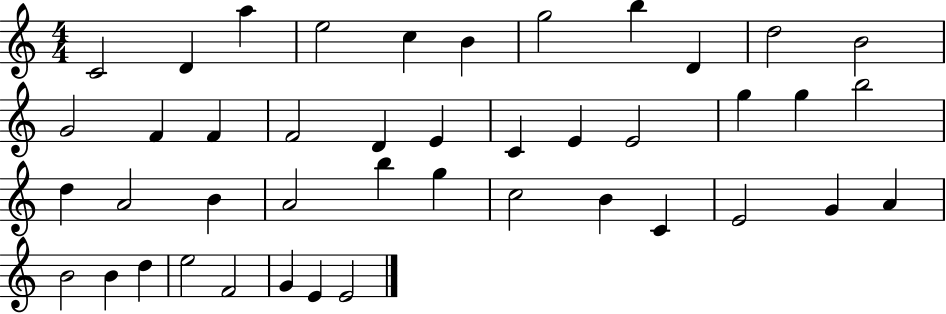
C4/h D4/q A5/q E5/h C5/q B4/q G5/h B5/q D4/q D5/h B4/h G4/h F4/q F4/q F4/h D4/q E4/q C4/q E4/q E4/h G5/q G5/q B5/h D5/q A4/h B4/q A4/h B5/q G5/q C5/h B4/q C4/q E4/h G4/q A4/q B4/h B4/q D5/q E5/h F4/h G4/q E4/q E4/h